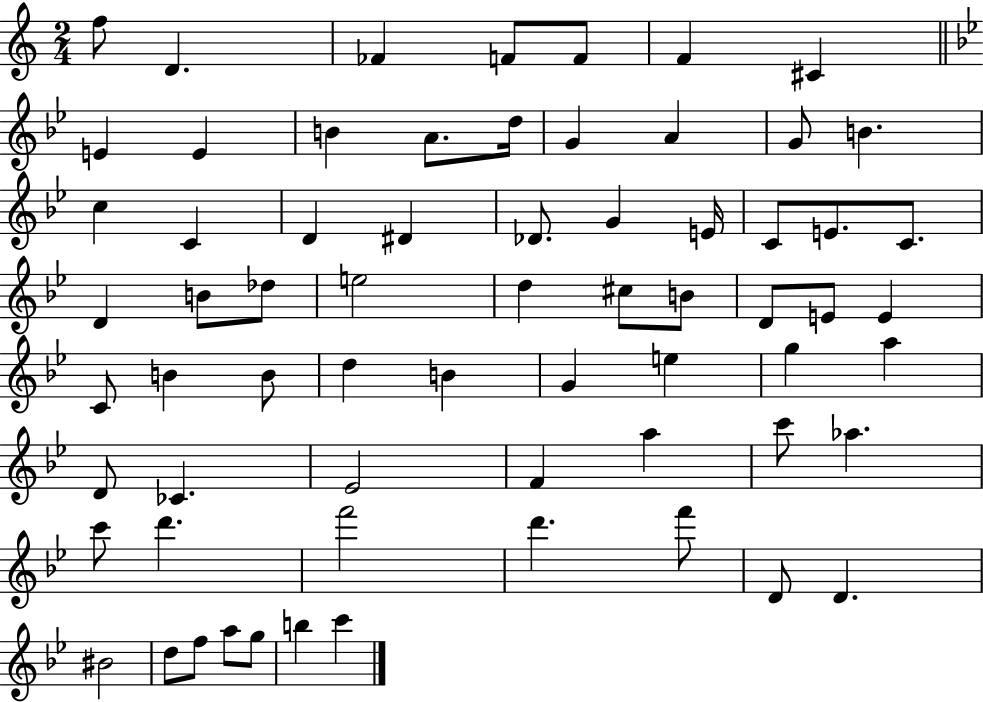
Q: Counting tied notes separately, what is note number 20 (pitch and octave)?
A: D#4